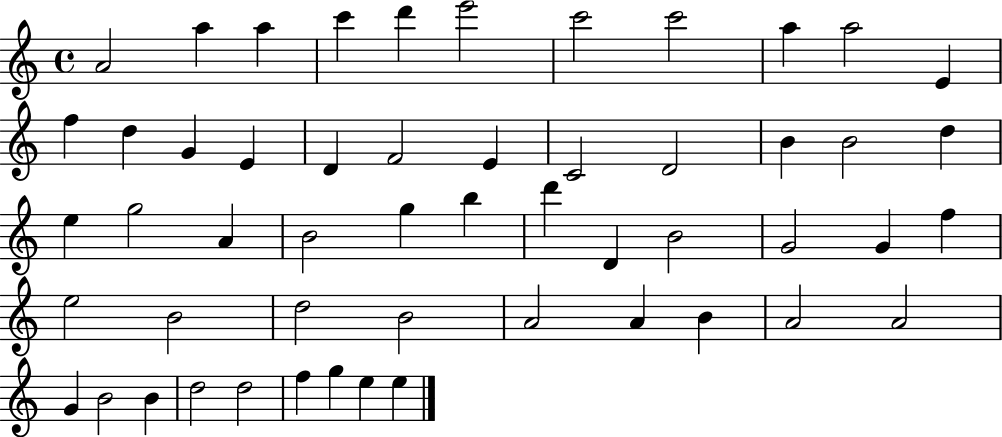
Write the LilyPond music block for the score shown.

{
  \clef treble
  \time 4/4
  \defaultTimeSignature
  \key c \major
  a'2 a''4 a''4 | c'''4 d'''4 e'''2 | c'''2 c'''2 | a''4 a''2 e'4 | \break f''4 d''4 g'4 e'4 | d'4 f'2 e'4 | c'2 d'2 | b'4 b'2 d''4 | \break e''4 g''2 a'4 | b'2 g''4 b''4 | d'''4 d'4 b'2 | g'2 g'4 f''4 | \break e''2 b'2 | d''2 b'2 | a'2 a'4 b'4 | a'2 a'2 | \break g'4 b'2 b'4 | d''2 d''2 | f''4 g''4 e''4 e''4 | \bar "|."
}